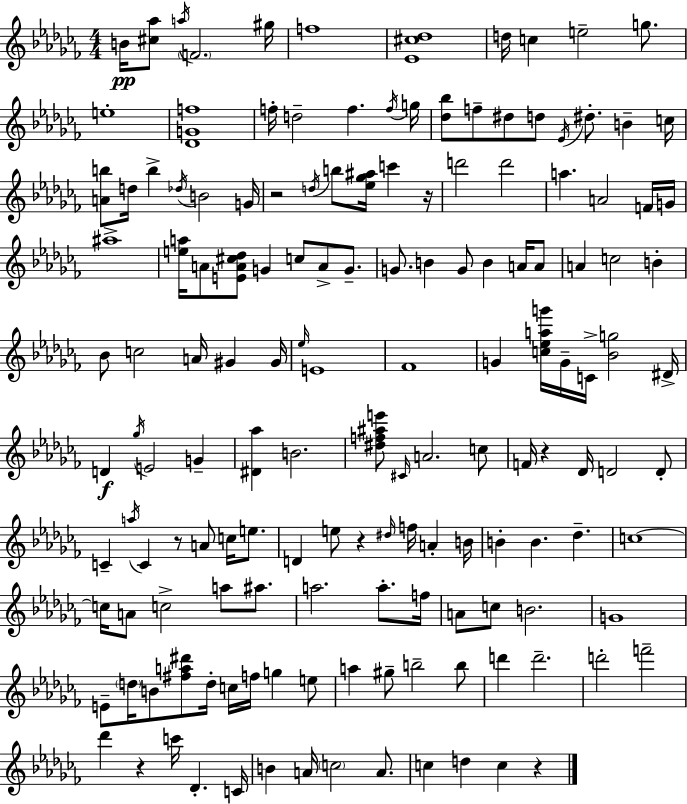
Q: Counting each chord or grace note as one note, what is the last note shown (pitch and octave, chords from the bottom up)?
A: C5